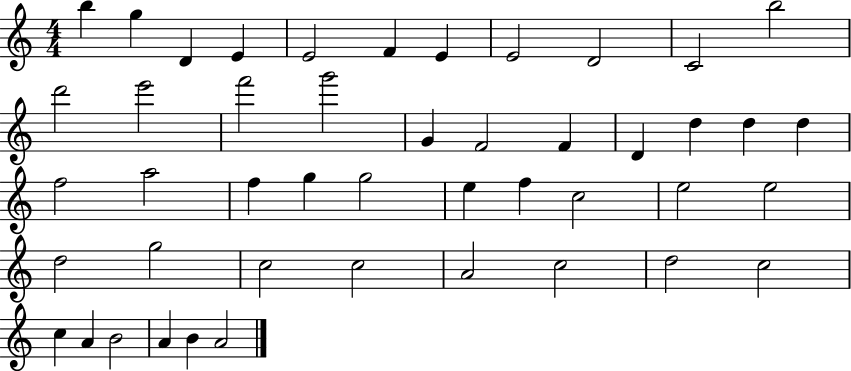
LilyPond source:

{
  \clef treble
  \numericTimeSignature
  \time 4/4
  \key c \major
  b''4 g''4 d'4 e'4 | e'2 f'4 e'4 | e'2 d'2 | c'2 b''2 | \break d'''2 e'''2 | f'''2 g'''2 | g'4 f'2 f'4 | d'4 d''4 d''4 d''4 | \break f''2 a''2 | f''4 g''4 g''2 | e''4 f''4 c''2 | e''2 e''2 | \break d''2 g''2 | c''2 c''2 | a'2 c''2 | d''2 c''2 | \break c''4 a'4 b'2 | a'4 b'4 a'2 | \bar "|."
}